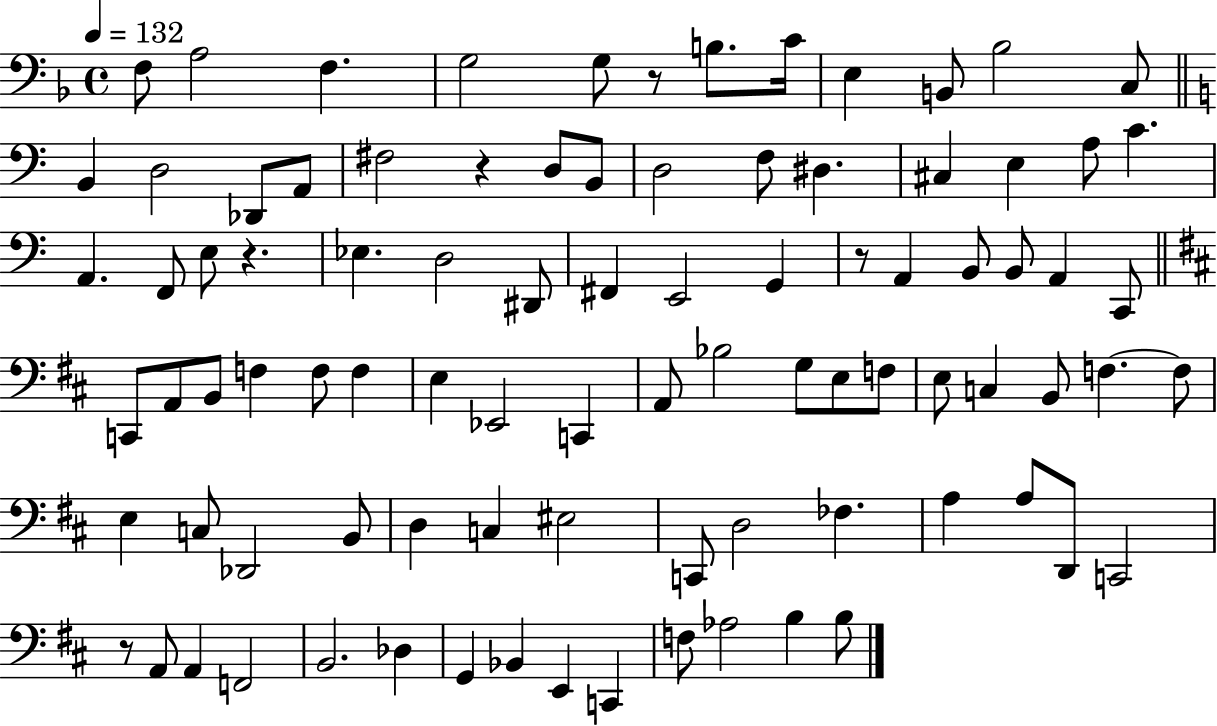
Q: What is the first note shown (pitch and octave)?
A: F3